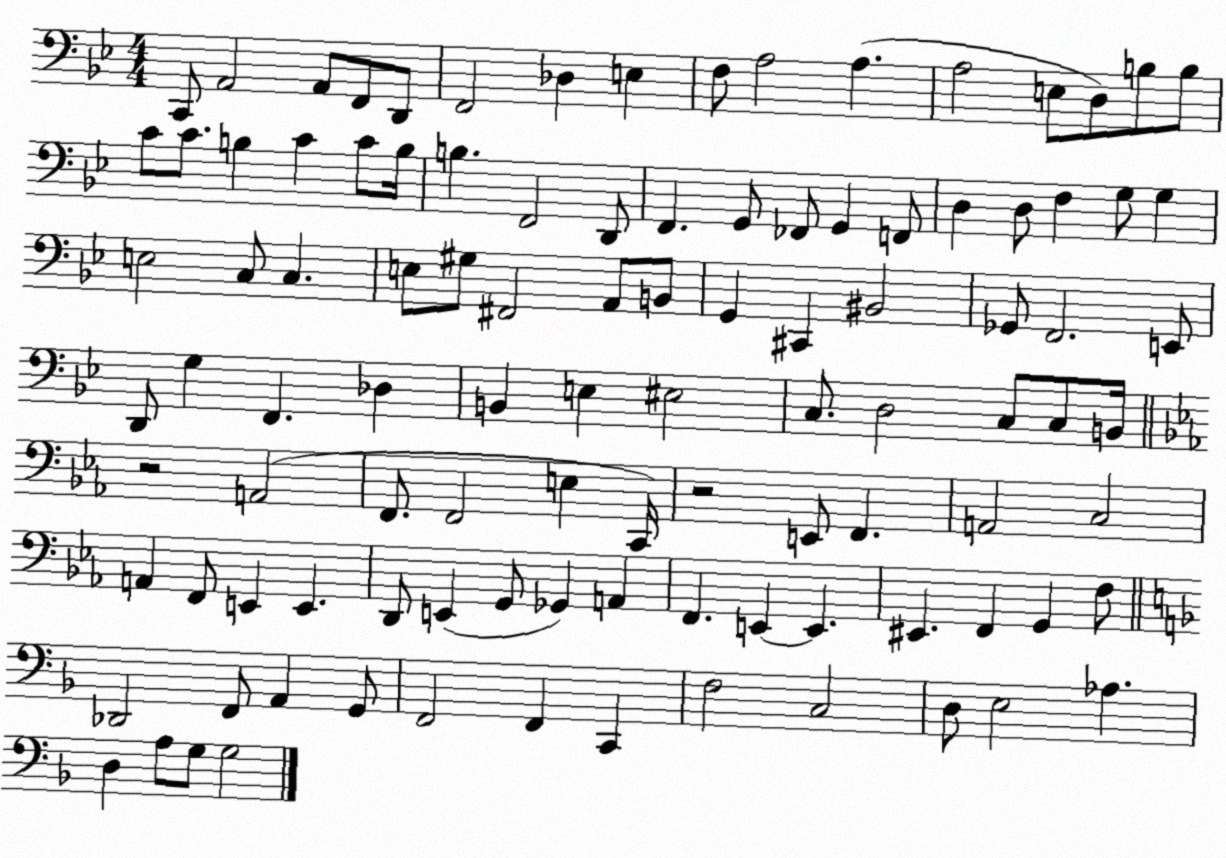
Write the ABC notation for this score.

X:1
T:
M:4/4
L:1/8
K:Bb clef=bass
C,, A,,4 A,, F,, D,, | F,,4 _D,2 =E,2 | F, A,4 (A,3 | A,4 =E, D,) =B, =B, |
C C3/2 =B,2 C2 C =B,/2 | =B,3 F,,4 D,, | F,,3 G,, _F,, G,,2 =F,, | D,2 D, F,2 G, G,2 |
=E,4 C, C,3 | =E, ^G, ^F,,4 A,, =B,, | G,,2 ^C,,2 ^B,,4 | _G,, F,,6 =E,, |
D,, G,2 F,,3 _D,2 | =B,,2 =E,2 ^E,4 | C,3/2 D,4 C, C, =B,,/2 ||
K:Cm clef=bass
z4 (=A,,4 | F,,3/2 F,,4 =E,2 C,,/2) | z4 =E,, F,,3 | =A,,4 C,4 |
=A,,2 F,, =E,,2 =E,,3 | D,, (=E,,2 G,, _G,,2) =A,,2 | F,,3 =E,,2- =E,,3 | ^E,,3 F,,2 G,,2 F, ||
K:F clef=bass
_D,,4 F,, A,,2 G,, | F,,4 F,,2 C,,2 | F,4 C,4 | D, E,4 _A,3 |
D,2 A, G, G,4 |]